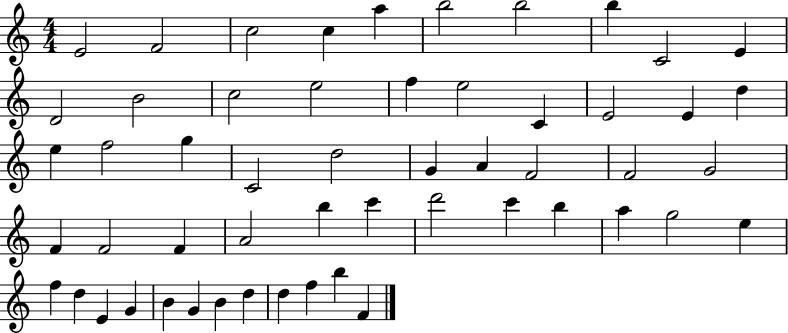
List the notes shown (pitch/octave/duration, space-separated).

E4/h F4/h C5/h C5/q A5/q B5/h B5/h B5/q C4/h E4/q D4/h B4/h C5/h E5/h F5/q E5/h C4/q E4/h E4/q D5/q E5/q F5/h G5/q C4/h D5/h G4/q A4/q F4/h F4/h G4/h F4/q F4/h F4/q A4/h B5/q C6/q D6/h C6/q B5/q A5/q G5/h E5/q F5/q D5/q E4/q G4/q B4/q G4/q B4/q D5/q D5/q F5/q B5/q F4/q